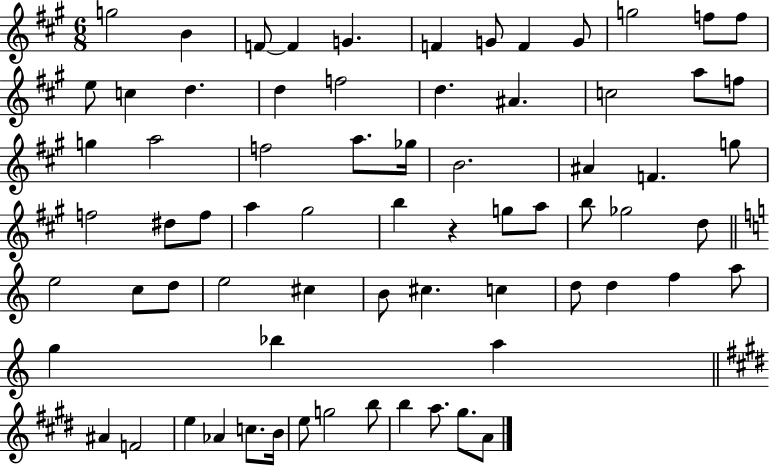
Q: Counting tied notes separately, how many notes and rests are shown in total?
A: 71